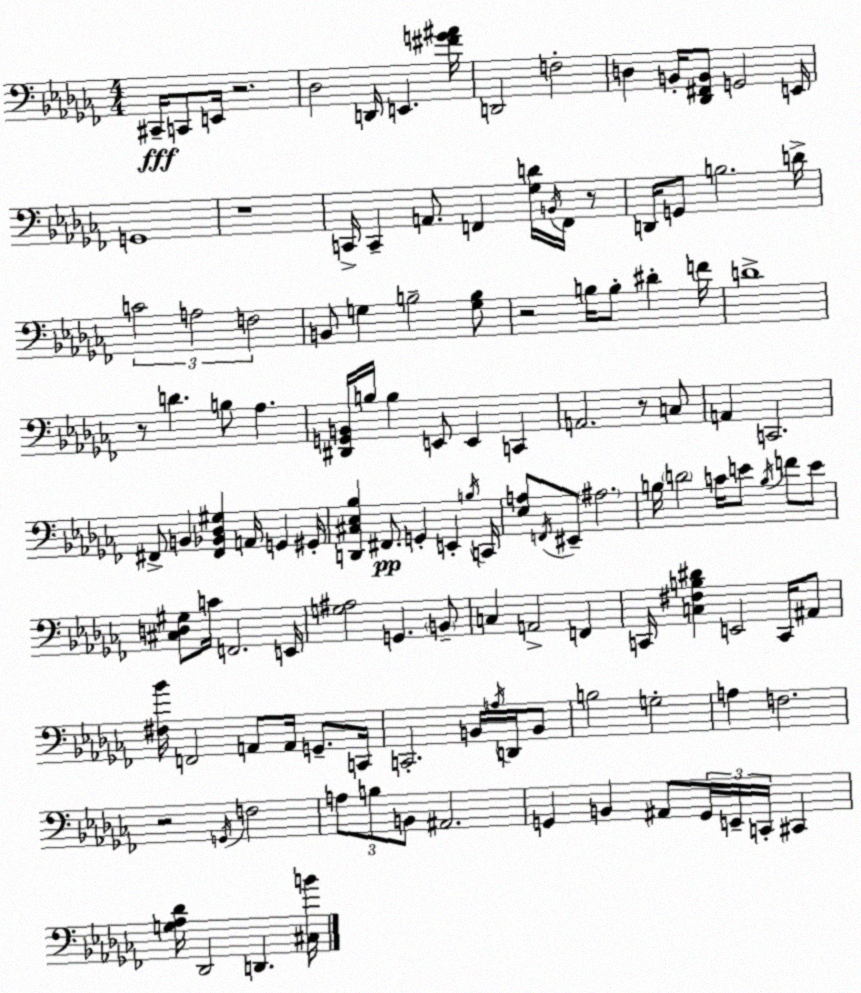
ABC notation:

X:1
T:
M:4/4
L:1/8
K:Abm clef=bass
!fff!!tenuto!^C,,/2 =C,, =E,,/2 z6 | D,4 =D,,/2 =E,,3 [^F=G^A]/2 | =D,,4 .=F,4 | =D,2 .=B,,/2 [_D,,^F,,=B,,] =G,,4 =E,,/2 |
=G,,8 | z8 | !accent!=C,,/2 !tenuto!=C,,2 =A,,3/2 =F,,2 [G,=D]/2 {/=B,,/2} =F,,/2 z | =D,,/2 =G,, =B,6 !accent!=D/2 |
(3=C4 =A,4 =F,4 | =B,, =G,2 !tenuto!=B,4 [=G,=B,] | z4 =B,/2 .=B, .^D2 =F/2 | !accent!=D8 |
z =D3 =B, A,3 | [^D,,=G,,=B,,]/2 =B,/2 =B,2 =E,, =E,,2 =C,,2 | =A,,6 z =C, | =A,,2 =C,,6 |
!accent!^F,, =B,,2 [^F,,_B,,D,^G,]2 =A,,/2 =G,,2 .^G,,/2 | [=D,,^C,E,B,]2 !pp!^F,,3/2 .=G,,2 .=E,,2 {/=B,/2} =C,,/2 | [E,=A,] {/=F,,/2} !tenuto!^E,, ^A,6 | =B,/2 =D4 =C/2 =E {/=B,/2} =F =E |
[^C,=D,^G,] =C/2 =F,,6 =E,,/2 | [=G,^A,]4 =G,,3 !tenuto!=B,, | =C,2 !accent!=A,,4 =F,,2 | =C,,/2 [=C,^F,=B,^D]2 =E,,4 =C,,/2 ^A,, |
[^F,B]/2 =F,,4 =A,, =A,,/2 !tenuto!=G,,3/2 =C,,/2 | .=C,,6 =B,,/2 {/=A,/2} =D,,/2 =B,, | =B,4 .=G,4 | =A,2 =F,6 |
z4 {/=G,,/2} =F,4 | (3=A, =B, =B,, ^A,,6 | =G,,2 =B,,2 ^A,, (3=G,,/2 !tenuto!=E,,/2 .=C,,/2 ^C,,2 | [=G,A,D]/2 D,,4 =D,,3 [^C,=B]/2 |]